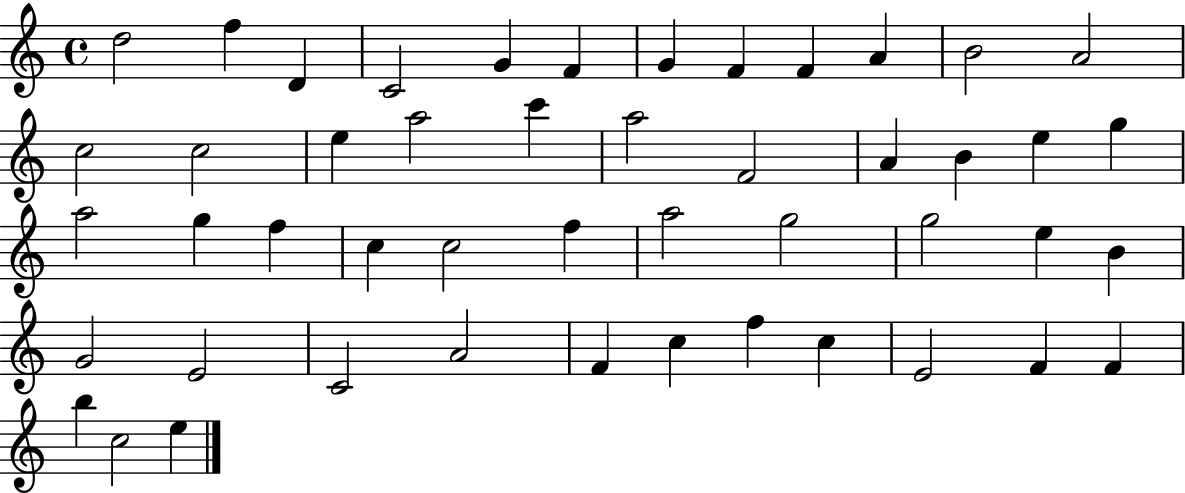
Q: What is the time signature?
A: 4/4